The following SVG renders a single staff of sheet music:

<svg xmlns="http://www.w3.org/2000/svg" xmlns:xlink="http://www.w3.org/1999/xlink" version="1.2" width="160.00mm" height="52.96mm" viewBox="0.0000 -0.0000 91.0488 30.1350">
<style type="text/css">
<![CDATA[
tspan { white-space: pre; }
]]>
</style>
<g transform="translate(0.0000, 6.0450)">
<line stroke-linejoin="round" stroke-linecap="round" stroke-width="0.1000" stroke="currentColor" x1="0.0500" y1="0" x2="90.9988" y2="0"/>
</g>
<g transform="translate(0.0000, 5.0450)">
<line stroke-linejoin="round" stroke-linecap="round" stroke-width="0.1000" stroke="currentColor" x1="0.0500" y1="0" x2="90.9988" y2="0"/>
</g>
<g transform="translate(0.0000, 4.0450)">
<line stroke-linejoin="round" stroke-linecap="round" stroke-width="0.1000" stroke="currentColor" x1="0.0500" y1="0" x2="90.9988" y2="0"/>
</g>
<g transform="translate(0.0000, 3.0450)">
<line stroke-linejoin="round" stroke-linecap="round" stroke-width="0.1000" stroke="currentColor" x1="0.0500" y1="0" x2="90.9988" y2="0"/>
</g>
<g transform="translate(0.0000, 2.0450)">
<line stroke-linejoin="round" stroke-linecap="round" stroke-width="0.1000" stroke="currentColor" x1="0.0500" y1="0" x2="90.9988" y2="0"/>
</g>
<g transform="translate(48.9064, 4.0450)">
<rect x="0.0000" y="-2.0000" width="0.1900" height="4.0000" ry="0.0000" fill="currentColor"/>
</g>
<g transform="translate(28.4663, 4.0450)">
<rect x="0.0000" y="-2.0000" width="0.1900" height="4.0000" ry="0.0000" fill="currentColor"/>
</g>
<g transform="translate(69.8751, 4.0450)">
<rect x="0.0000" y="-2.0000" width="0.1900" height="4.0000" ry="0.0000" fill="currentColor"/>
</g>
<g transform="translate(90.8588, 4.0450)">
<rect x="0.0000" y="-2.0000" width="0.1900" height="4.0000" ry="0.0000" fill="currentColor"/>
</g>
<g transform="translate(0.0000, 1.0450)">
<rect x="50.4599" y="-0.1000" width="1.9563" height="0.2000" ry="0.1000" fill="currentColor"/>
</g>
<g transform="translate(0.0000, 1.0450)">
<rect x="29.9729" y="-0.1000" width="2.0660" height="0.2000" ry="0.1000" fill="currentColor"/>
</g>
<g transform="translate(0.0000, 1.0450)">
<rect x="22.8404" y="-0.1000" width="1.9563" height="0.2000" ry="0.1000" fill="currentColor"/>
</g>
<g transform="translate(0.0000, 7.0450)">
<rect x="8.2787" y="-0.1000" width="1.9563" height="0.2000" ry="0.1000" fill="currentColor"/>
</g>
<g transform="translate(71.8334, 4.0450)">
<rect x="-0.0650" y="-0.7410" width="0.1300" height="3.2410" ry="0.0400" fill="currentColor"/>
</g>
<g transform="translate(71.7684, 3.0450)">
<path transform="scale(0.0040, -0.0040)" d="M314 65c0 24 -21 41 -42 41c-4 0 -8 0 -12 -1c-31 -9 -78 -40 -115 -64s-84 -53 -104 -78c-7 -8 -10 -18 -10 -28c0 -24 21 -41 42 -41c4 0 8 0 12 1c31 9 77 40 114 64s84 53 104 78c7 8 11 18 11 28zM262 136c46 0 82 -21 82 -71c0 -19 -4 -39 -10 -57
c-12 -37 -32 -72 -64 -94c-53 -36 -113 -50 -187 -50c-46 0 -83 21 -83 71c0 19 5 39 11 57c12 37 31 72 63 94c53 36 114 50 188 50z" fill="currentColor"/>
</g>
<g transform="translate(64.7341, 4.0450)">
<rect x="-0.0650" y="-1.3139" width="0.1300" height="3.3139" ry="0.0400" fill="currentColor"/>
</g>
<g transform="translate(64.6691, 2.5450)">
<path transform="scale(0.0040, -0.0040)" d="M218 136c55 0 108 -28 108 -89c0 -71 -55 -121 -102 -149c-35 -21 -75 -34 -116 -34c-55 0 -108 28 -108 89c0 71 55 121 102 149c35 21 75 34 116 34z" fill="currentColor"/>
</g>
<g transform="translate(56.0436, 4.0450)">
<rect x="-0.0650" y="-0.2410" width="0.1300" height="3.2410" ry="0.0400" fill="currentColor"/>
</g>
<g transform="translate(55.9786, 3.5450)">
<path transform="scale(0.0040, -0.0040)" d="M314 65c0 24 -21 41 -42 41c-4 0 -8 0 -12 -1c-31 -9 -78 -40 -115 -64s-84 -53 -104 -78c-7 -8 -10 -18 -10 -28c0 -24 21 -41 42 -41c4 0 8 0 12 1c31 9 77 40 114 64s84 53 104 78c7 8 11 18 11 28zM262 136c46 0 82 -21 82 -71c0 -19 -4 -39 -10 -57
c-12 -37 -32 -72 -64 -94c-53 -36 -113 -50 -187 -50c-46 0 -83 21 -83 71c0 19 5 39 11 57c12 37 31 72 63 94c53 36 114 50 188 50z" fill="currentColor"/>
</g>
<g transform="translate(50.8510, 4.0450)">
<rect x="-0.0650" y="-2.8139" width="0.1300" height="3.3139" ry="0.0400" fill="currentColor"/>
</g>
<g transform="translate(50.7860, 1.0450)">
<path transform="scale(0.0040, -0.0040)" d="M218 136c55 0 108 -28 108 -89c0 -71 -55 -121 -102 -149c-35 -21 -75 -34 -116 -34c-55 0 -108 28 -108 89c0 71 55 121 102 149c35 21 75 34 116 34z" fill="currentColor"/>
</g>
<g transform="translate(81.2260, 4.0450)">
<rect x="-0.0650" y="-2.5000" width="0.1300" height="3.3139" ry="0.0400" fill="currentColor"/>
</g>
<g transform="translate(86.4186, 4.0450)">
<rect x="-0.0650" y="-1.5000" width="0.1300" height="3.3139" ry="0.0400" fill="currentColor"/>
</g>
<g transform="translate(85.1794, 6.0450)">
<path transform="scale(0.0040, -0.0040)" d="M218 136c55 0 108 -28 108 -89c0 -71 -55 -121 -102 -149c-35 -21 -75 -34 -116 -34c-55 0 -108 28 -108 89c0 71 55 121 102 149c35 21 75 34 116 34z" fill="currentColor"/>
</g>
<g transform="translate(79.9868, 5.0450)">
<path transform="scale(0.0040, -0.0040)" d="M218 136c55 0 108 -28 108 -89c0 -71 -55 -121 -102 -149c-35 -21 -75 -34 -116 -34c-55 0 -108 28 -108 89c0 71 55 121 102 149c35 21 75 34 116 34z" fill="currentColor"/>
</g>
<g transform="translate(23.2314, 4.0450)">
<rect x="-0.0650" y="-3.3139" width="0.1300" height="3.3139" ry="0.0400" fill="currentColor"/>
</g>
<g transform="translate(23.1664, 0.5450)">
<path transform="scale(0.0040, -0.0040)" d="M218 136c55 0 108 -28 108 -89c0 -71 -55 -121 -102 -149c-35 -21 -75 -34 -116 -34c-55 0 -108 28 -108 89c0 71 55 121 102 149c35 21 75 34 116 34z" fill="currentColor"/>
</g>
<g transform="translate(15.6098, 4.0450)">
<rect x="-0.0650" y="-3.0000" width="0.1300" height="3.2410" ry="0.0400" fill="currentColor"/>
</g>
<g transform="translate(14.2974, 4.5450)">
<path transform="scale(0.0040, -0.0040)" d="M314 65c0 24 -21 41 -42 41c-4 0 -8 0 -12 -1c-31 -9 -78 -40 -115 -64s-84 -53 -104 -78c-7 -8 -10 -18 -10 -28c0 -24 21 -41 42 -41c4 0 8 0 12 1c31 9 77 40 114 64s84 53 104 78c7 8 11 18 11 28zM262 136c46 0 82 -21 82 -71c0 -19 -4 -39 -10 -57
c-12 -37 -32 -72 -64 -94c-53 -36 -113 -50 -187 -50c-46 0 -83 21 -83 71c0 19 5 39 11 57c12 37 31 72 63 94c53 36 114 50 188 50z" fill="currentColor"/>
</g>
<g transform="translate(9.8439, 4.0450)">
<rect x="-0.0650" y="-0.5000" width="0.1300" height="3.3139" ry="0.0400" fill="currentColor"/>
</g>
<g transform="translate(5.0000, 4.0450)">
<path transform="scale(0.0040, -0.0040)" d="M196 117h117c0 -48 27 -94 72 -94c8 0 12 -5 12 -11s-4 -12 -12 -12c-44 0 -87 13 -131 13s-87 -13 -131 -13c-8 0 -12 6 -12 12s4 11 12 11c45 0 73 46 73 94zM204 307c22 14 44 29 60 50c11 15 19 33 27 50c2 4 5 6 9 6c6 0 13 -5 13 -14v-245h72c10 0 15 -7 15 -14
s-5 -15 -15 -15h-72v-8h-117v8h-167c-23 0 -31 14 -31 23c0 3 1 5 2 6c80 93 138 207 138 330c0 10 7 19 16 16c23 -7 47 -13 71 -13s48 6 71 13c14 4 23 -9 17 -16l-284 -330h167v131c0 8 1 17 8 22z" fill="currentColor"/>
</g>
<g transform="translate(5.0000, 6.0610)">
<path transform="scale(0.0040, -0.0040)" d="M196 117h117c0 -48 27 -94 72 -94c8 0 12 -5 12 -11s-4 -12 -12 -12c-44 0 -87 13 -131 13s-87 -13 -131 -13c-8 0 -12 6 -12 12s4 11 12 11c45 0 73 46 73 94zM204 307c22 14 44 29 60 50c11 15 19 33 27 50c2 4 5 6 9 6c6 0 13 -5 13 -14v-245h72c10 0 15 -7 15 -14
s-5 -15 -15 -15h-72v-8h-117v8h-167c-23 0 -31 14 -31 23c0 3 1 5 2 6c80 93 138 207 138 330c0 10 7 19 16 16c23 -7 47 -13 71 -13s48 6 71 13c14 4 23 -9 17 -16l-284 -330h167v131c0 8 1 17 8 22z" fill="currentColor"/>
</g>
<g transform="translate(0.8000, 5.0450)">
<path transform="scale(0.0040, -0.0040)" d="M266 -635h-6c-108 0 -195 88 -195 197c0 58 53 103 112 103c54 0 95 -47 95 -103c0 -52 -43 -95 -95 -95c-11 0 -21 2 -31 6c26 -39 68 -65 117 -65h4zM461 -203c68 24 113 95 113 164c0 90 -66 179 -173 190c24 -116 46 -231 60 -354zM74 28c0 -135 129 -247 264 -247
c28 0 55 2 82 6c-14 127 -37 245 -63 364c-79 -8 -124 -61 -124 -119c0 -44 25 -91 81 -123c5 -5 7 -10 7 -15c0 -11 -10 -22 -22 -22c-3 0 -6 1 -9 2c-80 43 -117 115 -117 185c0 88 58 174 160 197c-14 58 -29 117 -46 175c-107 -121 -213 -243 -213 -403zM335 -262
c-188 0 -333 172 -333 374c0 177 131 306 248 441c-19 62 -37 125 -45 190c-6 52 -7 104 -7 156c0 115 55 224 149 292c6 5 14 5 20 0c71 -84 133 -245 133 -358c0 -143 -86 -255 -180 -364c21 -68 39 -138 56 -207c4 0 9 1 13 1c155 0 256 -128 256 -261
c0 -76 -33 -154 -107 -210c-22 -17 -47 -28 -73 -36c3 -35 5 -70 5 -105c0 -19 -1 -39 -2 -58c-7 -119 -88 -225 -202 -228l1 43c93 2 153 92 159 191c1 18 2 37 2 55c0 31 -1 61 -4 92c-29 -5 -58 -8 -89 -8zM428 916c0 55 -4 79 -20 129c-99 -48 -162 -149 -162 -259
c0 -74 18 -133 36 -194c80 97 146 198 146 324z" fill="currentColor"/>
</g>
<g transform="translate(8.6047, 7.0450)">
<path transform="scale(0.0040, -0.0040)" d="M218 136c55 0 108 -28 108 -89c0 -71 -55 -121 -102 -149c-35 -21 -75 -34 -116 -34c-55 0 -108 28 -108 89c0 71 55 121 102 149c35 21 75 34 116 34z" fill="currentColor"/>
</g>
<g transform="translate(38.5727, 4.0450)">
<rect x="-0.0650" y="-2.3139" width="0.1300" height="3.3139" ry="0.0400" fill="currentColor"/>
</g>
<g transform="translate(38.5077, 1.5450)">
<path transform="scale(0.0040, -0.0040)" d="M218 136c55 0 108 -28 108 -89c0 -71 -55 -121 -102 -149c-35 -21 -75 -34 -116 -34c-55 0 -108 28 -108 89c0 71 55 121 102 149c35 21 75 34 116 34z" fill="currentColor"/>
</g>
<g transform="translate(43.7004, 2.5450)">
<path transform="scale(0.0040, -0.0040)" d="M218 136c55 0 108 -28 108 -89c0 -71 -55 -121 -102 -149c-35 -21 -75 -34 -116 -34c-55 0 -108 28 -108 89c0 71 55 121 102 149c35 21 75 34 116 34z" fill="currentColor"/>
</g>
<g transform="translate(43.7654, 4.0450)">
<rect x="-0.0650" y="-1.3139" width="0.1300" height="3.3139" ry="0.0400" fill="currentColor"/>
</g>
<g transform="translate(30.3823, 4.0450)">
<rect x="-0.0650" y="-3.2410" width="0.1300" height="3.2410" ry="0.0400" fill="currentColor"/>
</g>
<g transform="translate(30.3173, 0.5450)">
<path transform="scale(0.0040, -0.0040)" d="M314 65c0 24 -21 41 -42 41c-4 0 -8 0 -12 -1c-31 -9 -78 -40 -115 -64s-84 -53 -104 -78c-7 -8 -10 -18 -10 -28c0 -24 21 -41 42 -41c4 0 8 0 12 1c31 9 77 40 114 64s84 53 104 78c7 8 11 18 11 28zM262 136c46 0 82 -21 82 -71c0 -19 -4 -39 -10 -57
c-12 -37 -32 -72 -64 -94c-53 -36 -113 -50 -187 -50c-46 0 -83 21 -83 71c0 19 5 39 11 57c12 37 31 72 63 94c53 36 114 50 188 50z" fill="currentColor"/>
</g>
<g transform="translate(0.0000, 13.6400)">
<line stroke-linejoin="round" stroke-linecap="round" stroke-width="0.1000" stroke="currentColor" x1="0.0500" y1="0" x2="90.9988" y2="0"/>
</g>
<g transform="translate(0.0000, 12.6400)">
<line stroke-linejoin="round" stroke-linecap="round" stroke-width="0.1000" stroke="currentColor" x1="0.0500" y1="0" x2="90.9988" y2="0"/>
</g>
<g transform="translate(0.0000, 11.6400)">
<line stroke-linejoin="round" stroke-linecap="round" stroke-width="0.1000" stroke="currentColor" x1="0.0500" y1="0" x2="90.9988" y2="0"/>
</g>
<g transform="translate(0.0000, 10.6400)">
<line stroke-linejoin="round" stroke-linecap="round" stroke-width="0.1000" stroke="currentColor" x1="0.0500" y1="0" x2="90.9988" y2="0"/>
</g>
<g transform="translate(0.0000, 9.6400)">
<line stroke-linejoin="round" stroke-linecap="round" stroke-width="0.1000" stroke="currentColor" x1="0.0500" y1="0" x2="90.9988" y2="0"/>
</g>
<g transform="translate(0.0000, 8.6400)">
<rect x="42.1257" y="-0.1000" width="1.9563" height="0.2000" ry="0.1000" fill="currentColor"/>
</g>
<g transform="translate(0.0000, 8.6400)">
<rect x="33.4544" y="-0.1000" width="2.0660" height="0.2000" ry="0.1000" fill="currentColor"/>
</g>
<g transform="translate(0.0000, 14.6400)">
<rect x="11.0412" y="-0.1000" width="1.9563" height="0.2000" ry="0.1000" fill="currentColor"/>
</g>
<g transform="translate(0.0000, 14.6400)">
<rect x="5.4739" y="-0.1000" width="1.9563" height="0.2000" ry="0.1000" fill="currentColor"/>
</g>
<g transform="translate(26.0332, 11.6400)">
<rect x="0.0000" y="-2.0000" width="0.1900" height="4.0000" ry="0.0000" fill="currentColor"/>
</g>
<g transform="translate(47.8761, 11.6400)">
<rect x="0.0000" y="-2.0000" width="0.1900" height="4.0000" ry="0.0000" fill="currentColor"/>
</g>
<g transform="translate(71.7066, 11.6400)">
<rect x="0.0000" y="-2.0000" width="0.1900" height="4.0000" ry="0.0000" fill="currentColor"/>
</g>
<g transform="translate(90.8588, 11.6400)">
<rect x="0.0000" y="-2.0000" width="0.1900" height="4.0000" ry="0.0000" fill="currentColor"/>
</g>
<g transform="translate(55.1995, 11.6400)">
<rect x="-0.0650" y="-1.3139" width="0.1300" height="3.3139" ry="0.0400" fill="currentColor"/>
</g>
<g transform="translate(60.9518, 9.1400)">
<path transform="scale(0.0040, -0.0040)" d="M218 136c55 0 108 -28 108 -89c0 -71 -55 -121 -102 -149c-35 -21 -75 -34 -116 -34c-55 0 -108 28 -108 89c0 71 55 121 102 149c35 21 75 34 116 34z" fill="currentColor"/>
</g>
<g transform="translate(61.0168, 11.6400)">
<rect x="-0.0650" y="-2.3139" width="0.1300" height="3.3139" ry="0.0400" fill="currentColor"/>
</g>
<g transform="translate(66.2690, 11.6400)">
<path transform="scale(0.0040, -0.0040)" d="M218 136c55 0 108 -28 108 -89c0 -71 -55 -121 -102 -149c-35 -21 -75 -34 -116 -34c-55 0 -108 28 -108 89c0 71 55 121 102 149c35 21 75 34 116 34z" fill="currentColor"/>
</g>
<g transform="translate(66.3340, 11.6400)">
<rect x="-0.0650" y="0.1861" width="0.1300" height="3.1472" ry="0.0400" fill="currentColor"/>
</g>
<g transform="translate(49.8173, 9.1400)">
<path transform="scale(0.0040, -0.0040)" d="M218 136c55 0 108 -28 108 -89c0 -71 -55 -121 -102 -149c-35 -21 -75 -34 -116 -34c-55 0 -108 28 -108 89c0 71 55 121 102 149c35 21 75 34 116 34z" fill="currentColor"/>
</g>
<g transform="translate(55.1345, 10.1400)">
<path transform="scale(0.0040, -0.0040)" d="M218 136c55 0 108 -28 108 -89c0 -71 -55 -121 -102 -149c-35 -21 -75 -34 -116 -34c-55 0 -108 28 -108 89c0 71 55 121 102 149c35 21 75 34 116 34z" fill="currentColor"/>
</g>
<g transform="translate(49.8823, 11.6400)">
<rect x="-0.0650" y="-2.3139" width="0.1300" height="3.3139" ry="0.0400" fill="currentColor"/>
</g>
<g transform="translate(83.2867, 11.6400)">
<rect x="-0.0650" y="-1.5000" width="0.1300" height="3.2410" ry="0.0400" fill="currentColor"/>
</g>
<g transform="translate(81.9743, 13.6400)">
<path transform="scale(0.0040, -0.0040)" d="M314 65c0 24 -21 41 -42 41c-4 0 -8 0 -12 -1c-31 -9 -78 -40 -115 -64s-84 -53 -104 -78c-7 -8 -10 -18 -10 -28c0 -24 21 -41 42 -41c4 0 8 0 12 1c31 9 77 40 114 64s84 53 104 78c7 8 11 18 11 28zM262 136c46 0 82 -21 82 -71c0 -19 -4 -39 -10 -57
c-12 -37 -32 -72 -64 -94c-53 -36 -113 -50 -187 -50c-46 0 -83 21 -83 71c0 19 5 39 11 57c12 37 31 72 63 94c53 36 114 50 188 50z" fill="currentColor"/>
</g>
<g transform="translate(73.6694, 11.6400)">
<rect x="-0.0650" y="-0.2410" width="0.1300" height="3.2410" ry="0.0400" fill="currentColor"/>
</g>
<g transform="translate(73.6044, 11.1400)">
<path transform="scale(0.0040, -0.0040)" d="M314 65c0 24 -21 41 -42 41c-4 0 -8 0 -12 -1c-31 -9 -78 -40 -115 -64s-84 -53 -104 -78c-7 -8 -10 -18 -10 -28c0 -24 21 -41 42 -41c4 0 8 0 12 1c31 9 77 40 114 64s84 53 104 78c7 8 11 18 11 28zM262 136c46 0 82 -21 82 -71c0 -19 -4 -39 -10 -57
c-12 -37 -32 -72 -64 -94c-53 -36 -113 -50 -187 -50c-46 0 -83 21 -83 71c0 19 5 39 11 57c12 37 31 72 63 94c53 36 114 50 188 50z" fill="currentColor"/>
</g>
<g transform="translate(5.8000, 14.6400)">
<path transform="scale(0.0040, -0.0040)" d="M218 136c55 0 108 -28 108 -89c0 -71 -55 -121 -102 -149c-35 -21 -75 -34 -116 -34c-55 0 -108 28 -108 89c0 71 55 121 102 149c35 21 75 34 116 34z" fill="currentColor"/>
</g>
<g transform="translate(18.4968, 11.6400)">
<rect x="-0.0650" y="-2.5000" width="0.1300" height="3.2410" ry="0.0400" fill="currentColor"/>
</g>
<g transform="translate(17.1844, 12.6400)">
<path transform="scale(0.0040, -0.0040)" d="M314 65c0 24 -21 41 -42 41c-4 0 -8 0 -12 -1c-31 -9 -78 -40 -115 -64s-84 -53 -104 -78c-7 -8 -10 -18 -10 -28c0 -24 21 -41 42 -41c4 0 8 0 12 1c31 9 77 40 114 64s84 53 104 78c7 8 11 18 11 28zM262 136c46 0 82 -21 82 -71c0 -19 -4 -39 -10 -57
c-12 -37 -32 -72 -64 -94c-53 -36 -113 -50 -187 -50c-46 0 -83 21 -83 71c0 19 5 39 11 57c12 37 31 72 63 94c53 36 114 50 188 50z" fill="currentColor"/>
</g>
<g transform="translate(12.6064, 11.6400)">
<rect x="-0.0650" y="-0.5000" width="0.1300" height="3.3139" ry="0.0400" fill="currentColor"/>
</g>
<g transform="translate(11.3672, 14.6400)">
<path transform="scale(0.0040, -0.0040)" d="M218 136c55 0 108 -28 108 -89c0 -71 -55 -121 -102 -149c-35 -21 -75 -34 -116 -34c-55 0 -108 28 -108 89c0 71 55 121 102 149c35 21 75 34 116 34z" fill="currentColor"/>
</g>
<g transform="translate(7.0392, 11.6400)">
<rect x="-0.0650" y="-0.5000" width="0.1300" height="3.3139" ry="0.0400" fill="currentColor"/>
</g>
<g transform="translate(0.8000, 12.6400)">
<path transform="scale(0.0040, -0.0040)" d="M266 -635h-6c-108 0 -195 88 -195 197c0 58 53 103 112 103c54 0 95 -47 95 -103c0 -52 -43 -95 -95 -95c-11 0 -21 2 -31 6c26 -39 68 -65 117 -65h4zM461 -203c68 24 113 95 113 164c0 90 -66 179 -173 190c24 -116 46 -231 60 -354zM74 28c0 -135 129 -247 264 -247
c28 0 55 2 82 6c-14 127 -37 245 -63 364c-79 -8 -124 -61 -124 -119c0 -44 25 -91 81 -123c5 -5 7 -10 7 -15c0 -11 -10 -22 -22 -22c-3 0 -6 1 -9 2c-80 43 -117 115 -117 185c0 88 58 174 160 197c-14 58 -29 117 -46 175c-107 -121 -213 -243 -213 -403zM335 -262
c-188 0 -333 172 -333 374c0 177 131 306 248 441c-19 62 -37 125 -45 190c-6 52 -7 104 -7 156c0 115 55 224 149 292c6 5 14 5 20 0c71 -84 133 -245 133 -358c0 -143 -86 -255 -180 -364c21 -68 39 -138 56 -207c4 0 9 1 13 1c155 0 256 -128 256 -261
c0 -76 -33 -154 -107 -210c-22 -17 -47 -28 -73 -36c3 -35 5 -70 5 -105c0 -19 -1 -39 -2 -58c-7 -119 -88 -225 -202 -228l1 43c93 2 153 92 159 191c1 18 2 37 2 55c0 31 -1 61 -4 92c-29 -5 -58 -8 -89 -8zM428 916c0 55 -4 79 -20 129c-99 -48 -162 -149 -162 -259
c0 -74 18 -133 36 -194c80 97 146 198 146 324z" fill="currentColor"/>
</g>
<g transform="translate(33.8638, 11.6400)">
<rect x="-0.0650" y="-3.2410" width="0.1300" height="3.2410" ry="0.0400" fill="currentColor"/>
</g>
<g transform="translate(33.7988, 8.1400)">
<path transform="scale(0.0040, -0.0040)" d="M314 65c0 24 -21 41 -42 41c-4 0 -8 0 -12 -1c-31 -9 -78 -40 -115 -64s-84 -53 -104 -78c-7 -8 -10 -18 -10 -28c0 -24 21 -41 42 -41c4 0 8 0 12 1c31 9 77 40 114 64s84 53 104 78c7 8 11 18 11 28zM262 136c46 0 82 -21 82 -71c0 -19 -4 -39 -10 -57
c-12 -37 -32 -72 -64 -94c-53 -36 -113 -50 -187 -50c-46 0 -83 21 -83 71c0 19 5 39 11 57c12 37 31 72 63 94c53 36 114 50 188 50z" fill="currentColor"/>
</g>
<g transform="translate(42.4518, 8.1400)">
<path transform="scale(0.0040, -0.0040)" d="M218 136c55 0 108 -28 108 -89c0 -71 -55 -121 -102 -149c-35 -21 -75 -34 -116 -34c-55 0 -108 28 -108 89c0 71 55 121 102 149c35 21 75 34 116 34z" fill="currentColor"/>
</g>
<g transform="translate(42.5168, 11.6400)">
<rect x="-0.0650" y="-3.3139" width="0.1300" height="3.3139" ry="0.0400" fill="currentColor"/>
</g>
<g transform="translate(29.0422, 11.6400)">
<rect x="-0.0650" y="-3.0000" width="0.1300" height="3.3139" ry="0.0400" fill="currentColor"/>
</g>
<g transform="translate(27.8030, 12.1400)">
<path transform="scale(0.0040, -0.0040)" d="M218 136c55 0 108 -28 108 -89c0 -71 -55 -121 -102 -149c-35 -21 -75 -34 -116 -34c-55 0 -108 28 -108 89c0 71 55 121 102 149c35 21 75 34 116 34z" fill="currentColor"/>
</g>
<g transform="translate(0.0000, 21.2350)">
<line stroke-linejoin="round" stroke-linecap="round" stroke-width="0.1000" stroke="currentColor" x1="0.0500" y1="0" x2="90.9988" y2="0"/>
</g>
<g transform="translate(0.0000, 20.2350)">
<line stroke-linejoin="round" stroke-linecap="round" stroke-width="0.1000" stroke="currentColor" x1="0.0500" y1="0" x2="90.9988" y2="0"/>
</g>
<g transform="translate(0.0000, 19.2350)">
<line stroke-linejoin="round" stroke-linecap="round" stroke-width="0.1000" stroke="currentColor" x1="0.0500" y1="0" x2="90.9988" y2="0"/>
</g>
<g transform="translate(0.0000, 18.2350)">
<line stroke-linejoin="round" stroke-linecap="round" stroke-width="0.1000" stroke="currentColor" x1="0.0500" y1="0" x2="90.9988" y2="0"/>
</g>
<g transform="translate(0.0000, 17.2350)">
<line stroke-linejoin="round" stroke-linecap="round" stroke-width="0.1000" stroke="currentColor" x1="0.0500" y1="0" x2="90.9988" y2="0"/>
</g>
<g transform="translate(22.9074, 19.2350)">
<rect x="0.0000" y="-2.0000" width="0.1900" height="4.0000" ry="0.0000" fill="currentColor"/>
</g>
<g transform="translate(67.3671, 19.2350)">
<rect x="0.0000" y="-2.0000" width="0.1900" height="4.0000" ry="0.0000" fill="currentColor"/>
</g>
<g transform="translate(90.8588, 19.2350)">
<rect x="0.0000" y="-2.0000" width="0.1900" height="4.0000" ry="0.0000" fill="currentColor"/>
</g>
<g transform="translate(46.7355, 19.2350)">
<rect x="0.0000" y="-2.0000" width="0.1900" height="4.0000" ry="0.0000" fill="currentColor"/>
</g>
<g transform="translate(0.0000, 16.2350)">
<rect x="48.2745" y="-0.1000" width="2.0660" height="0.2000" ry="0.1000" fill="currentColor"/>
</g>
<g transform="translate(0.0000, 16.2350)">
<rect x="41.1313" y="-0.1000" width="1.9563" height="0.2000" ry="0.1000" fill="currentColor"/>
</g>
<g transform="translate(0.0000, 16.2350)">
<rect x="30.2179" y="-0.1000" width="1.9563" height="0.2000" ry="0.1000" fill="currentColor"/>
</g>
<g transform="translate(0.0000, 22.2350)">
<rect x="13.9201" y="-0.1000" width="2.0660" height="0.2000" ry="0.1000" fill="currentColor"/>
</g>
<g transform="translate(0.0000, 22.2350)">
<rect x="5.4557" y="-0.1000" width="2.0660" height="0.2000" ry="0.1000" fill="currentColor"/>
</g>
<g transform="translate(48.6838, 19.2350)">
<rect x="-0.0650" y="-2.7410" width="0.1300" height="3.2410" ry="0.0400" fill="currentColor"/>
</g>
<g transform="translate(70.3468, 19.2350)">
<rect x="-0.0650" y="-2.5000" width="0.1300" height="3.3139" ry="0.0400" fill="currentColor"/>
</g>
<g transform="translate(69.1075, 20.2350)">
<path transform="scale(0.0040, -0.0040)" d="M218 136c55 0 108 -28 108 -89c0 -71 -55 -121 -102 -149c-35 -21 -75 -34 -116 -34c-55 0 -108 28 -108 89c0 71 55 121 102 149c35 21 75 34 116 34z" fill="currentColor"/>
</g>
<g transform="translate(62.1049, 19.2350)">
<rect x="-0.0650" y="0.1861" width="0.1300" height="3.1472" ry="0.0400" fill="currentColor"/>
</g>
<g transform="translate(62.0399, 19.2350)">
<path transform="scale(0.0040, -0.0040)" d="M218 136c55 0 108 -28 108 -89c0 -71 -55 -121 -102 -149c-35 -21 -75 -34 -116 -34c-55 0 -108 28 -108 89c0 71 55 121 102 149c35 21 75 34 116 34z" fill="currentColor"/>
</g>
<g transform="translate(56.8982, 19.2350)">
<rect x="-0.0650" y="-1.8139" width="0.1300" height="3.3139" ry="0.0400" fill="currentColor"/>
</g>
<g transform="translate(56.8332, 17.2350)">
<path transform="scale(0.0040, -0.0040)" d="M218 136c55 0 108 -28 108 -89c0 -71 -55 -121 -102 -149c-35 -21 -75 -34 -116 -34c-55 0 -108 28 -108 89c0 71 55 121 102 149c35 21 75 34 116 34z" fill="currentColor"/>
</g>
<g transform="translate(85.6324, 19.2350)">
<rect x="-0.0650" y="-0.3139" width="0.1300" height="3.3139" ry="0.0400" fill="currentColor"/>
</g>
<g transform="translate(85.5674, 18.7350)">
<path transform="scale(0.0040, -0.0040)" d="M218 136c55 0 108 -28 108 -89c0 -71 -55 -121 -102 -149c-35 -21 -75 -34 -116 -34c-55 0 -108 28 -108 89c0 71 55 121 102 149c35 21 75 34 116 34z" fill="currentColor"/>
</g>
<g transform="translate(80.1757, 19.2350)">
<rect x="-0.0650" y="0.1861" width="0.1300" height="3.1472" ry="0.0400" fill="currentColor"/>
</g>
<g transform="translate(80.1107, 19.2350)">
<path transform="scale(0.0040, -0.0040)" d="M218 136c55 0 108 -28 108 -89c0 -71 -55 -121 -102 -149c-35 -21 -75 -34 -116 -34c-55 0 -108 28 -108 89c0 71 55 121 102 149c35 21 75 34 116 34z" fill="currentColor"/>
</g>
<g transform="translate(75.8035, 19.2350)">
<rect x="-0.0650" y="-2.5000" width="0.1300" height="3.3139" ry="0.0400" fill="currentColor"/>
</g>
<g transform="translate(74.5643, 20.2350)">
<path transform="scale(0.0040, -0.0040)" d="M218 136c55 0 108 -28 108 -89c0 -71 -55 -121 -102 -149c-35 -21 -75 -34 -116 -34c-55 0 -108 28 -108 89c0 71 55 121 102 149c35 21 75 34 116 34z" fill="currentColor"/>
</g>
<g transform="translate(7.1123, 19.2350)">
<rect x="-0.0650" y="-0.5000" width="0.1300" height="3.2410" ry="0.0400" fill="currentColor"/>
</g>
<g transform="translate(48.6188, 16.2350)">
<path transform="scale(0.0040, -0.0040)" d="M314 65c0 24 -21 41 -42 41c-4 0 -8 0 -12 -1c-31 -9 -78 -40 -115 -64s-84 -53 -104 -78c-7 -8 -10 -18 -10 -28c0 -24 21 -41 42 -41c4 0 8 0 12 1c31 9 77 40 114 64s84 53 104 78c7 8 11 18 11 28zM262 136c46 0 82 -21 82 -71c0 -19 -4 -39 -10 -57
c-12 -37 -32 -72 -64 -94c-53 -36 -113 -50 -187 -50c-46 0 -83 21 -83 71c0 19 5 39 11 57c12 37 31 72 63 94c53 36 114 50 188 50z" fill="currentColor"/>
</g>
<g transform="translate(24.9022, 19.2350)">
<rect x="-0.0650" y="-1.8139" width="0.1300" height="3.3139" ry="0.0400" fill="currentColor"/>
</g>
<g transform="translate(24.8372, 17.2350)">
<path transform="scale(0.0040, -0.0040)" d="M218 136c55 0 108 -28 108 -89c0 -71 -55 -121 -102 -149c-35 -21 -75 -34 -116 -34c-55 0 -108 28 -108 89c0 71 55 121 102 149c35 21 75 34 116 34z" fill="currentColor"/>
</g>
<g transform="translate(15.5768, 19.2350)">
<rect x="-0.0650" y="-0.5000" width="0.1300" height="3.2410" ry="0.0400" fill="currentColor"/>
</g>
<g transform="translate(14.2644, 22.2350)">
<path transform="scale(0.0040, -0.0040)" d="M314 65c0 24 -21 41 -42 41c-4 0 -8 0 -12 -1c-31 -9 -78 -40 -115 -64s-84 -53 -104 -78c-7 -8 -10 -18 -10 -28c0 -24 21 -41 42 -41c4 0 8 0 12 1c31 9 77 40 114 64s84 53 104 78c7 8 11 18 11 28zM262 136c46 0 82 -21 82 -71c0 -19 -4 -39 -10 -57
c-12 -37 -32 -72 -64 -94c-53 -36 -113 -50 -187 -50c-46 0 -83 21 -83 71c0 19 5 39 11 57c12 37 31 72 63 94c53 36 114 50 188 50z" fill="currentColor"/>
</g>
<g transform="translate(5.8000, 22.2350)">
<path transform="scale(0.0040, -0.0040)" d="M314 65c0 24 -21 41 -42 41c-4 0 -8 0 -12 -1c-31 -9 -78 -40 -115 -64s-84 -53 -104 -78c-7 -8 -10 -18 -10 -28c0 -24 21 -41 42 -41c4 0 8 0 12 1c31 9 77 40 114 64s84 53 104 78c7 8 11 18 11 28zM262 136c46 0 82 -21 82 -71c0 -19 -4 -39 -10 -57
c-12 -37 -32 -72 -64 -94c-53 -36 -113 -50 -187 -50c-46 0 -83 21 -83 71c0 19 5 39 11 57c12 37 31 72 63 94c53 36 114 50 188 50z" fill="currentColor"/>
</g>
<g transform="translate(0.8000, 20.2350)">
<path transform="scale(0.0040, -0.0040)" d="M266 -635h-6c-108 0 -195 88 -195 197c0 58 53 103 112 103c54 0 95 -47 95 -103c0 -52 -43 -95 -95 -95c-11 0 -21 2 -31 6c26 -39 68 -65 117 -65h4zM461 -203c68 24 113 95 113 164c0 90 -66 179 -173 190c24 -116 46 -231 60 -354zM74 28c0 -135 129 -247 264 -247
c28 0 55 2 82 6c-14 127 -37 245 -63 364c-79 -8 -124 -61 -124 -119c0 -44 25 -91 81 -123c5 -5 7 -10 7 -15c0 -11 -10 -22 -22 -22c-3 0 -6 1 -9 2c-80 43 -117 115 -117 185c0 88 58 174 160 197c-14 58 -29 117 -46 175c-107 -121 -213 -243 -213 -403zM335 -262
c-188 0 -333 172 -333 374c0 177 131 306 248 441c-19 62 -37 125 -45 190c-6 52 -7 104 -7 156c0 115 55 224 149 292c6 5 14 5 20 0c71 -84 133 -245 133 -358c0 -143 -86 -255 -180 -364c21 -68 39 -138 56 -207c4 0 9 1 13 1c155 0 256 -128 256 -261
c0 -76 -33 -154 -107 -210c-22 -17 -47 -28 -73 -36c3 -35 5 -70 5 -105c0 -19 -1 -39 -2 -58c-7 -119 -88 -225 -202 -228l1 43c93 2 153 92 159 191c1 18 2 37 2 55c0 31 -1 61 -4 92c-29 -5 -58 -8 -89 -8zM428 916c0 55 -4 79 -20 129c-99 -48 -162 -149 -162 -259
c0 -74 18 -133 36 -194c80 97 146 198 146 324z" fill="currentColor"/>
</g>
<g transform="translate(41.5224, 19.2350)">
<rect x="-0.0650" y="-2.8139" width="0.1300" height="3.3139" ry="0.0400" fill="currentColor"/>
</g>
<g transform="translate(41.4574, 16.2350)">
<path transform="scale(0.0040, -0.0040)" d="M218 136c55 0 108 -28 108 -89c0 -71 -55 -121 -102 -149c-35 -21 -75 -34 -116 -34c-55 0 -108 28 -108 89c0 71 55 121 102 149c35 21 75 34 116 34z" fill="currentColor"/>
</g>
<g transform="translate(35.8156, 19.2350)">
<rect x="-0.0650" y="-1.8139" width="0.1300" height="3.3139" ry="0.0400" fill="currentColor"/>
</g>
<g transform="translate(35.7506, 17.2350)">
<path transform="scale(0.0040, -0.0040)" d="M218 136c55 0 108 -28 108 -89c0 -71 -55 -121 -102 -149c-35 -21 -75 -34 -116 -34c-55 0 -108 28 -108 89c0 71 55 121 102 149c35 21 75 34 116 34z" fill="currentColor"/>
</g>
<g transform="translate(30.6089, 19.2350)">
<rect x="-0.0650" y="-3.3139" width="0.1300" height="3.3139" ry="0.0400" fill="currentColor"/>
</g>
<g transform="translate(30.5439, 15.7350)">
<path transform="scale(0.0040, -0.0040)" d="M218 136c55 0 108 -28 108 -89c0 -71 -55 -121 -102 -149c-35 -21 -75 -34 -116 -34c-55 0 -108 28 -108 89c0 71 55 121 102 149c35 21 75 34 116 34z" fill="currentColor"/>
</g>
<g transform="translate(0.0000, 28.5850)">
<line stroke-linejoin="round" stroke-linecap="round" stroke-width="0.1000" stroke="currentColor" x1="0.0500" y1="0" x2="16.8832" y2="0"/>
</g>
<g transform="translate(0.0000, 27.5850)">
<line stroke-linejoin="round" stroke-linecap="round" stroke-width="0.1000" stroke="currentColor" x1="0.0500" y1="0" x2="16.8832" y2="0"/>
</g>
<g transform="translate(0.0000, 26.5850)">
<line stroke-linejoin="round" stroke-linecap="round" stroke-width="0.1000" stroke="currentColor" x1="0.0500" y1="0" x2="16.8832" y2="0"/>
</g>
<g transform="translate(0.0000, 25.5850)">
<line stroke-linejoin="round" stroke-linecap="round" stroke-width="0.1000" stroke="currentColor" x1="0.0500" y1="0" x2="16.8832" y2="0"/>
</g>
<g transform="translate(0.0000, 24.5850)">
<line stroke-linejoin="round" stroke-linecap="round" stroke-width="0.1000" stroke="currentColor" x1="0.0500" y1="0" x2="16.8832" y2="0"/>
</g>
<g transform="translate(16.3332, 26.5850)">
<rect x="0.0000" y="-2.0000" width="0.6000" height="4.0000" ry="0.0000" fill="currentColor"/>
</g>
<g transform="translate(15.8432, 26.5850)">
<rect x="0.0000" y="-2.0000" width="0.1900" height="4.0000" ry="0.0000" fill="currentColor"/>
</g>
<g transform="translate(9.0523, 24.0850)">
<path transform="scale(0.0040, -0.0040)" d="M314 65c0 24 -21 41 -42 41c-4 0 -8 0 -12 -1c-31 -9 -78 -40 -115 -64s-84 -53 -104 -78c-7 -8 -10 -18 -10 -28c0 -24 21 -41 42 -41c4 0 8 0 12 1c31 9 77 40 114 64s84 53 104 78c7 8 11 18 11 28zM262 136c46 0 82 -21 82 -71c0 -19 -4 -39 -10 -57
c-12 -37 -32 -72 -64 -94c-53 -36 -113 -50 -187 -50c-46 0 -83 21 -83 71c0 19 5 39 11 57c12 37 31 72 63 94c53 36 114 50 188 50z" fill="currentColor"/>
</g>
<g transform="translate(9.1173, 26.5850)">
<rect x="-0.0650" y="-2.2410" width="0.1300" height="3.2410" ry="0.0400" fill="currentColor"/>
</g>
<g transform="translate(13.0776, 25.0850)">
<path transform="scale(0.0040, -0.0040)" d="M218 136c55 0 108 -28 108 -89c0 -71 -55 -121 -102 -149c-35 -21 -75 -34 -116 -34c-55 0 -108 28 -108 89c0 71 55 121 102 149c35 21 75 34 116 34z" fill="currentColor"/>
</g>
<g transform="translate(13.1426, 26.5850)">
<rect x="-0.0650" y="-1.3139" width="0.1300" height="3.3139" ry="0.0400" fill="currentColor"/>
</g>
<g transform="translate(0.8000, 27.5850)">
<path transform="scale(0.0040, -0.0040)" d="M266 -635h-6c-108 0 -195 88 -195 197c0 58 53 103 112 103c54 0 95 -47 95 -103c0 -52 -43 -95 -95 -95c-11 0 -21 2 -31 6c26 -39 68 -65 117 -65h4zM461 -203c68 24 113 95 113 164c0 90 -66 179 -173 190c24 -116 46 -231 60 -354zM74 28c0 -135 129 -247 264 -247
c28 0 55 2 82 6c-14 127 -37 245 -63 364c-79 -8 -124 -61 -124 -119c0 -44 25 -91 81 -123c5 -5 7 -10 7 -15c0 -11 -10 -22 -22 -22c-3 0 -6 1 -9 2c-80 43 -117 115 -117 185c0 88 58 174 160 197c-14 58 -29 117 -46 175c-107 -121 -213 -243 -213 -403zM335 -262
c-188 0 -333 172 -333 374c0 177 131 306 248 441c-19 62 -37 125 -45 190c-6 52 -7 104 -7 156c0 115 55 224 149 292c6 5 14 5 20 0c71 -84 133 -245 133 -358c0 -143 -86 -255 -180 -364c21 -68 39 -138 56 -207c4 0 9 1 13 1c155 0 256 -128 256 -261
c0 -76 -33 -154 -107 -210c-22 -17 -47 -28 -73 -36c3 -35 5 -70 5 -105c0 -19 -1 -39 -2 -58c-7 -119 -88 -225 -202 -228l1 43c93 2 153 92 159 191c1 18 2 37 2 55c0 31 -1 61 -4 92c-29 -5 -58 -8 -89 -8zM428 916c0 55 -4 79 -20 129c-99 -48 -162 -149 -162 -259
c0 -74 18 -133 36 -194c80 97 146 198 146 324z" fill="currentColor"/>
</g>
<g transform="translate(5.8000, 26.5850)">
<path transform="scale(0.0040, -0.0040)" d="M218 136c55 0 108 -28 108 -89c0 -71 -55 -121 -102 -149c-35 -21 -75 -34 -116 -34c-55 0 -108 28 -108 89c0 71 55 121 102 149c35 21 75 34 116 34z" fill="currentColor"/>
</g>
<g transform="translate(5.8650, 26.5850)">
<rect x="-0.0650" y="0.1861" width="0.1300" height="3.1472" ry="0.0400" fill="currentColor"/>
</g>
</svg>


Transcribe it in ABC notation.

X:1
T:
M:4/4
L:1/8
K:C
C2 A4 b2 | b4 g2 e2 | a2 c4 e2 | d4 G2 E2 |
C2 C2 G4 | A2 b4 b2 | g2 e2 g2 B2 | c4 E4 |
C4 C4 | f2 b2 f2 a2 | a4 f2 B2 | G2 G2 B2 c2 |
B2 g4 e2 |]